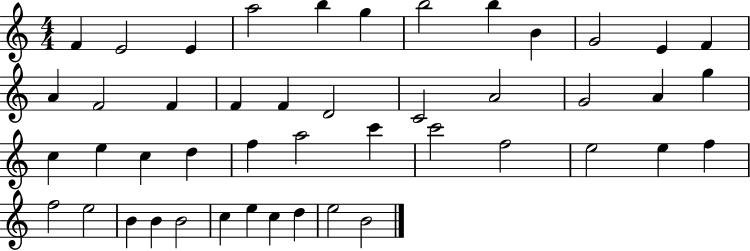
{
  \clef treble
  \numericTimeSignature
  \time 4/4
  \key c \major
  f'4 e'2 e'4 | a''2 b''4 g''4 | b''2 b''4 b'4 | g'2 e'4 f'4 | \break a'4 f'2 f'4 | f'4 f'4 d'2 | c'2 a'2 | g'2 a'4 g''4 | \break c''4 e''4 c''4 d''4 | f''4 a''2 c'''4 | c'''2 f''2 | e''2 e''4 f''4 | \break f''2 e''2 | b'4 b'4 b'2 | c''4 e''4 c''4 d''4 | e''2 b'2 | \break \bar "|."
}